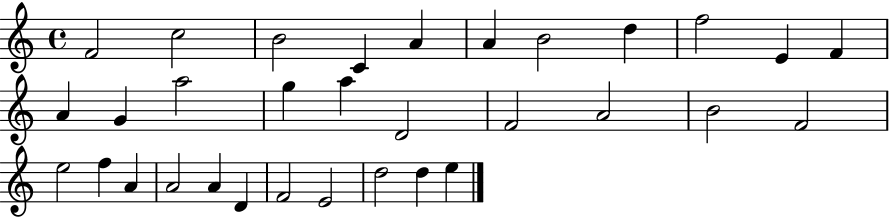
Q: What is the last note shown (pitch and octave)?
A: E5